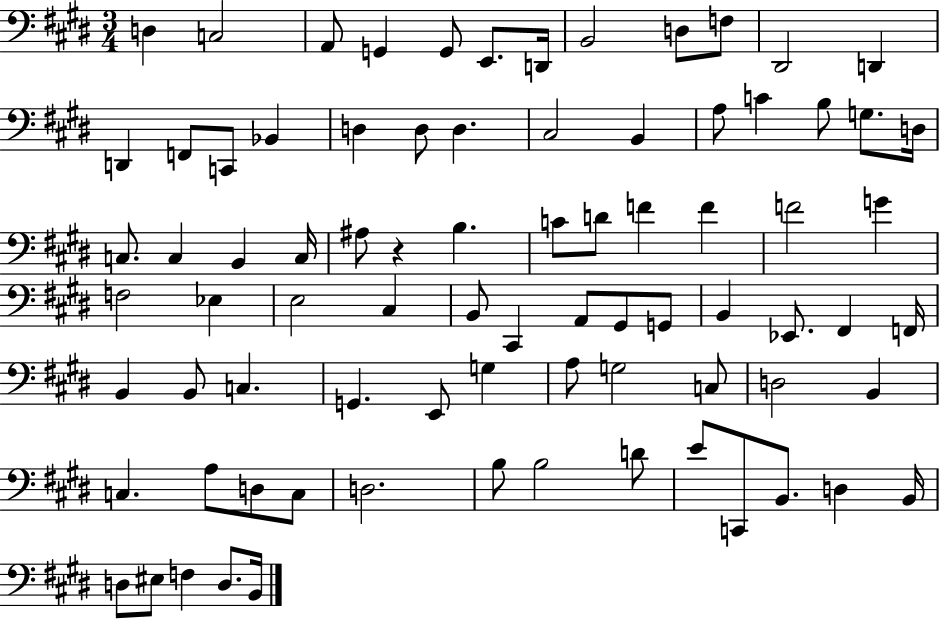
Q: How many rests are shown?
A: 1